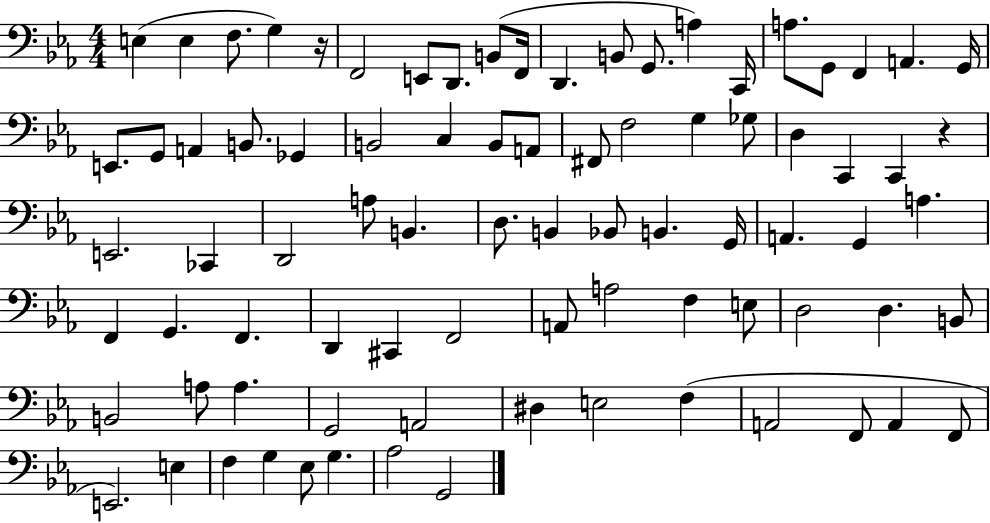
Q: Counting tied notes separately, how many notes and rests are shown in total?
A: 83